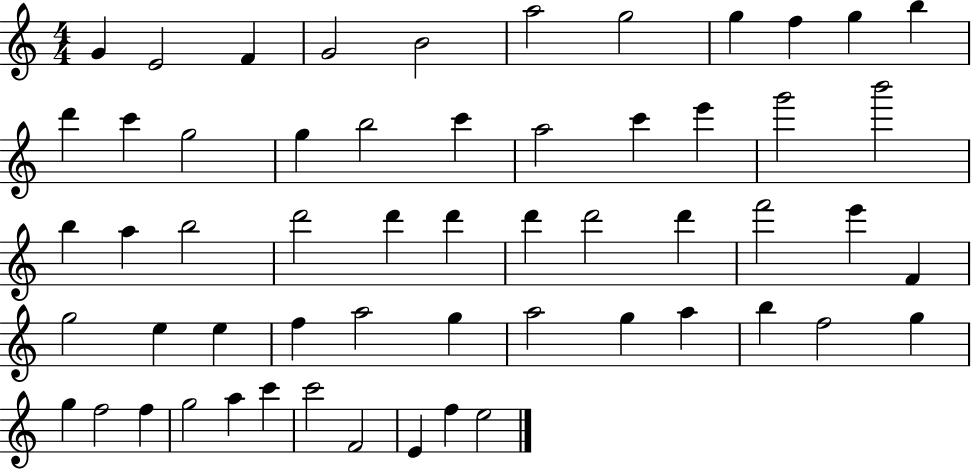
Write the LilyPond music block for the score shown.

{
  \clef treble
  \numericTimeSignature
  \time 4/4
  \key c \major
  g'4 e'2 f'4 | g'2 b'2 | a''2 g''2 | g''4 f''4 g''4 b''4 | \break d'''4 c'''4 g''2 | g''4 b''2 c'''4 | a''2 c'''4 e'''4 | g'''2 b'''2 | \break b''4 a''4 b''2 | d'''2 d'''4 d'''4 | d'''4 d'''2 d'''4 | f'''2 e'''4 f'4 | \break g''2 e''4 e''4 | f''4 a''2 g''4 | a''2 g''4 a''4 | b''4 f''2 g''4 | \break g''4 f''2 f''4 | g''2 a''4 c'''4 | c'''2 f'2 | e'4 f''4 e''2 | \break \bar "|."
}